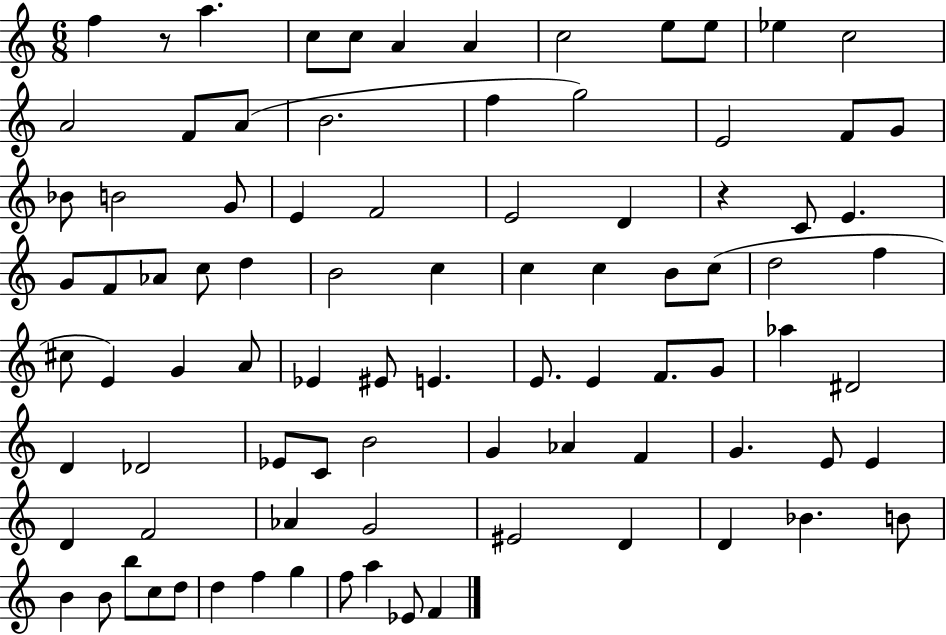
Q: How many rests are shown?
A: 2